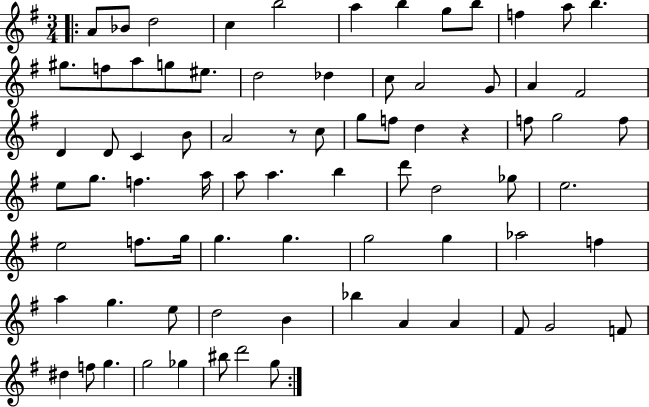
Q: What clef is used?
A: treble